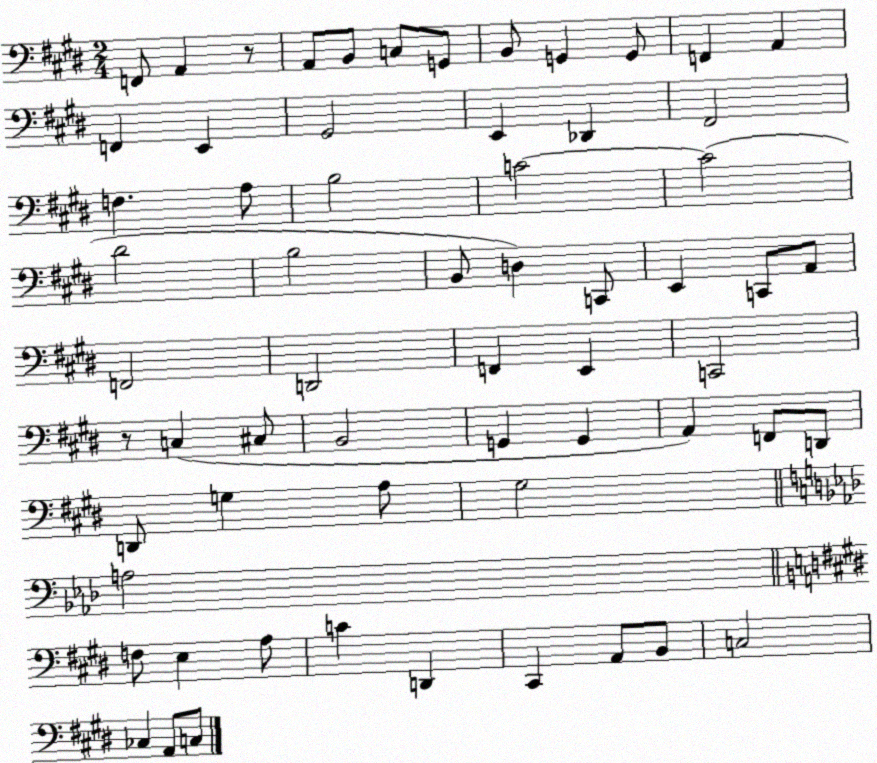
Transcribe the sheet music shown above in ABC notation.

X:1
T:
M:2/4
L:1/8
K:E clef=bass
=F,, A,,2 z | A,, B,, =C, =G,, | B,, =G,,2 =G,, | =F,,2 A,,2 |
=F,,2 E,,2 | G,,4 | E,,2 _D,,2 | F,,4 |
=F,3 A, | B,4 | =C4- | (=C4 |
D4 | B,4 | B,, =D,2) =C,, | E,,2 =C,, A,, |
=F,,4 | =D,,4 | =F,,2 E,,2 | =C,,4 |
z (=C,2 ^C, | B,,4 | =G,,2 =G,,2 | A,,2) =F,, =D,, |
=D,, =G,2 A, | G,4 ||
K:Ab clef=bass
=A,4 ||
K:E clef=bass
=F, E,2 A, | =C2 =D,,2 | C,,2 A,, B,, | =C,4 |
_C,2 A,, =C, |]